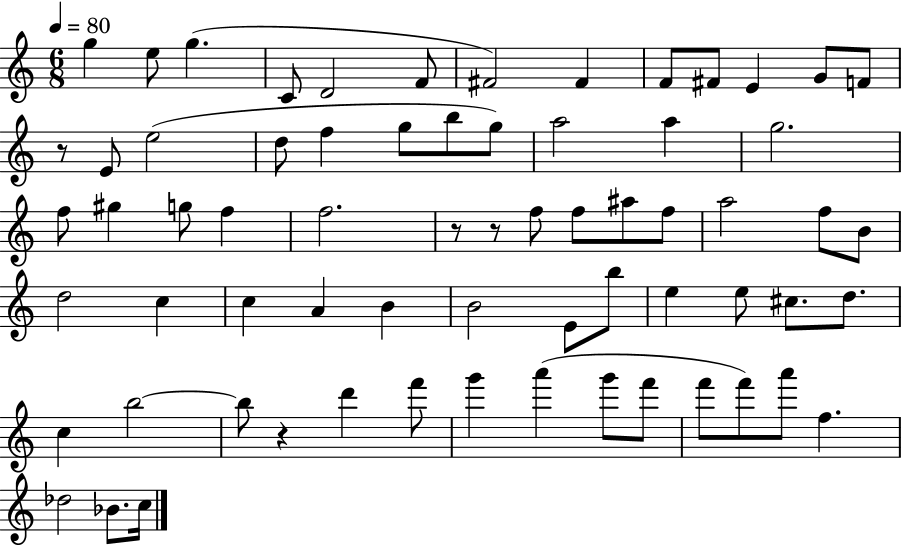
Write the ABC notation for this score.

X:1
T:
M:6/8
L:1/8
Q:1/4=80
K:C
g2 e (g3 | C D4 F | ^F4) ^F2 | F ^F E2 G =F |
z E (e4 | d f2 g b g) | a4 a2 | g6 |
f ^g2 =g f2 | f6 | z z f f ^a f | a4 f B |
d4 c2 | c2 A2 B2 | B4 E b | e2 e ^c3/2 d3/2 |
c2 b4- | b z2 d'2 f' | g'2 (a'2 g' f' | f' f') a' f3 |
_d4 _B3/2 c/2 |]